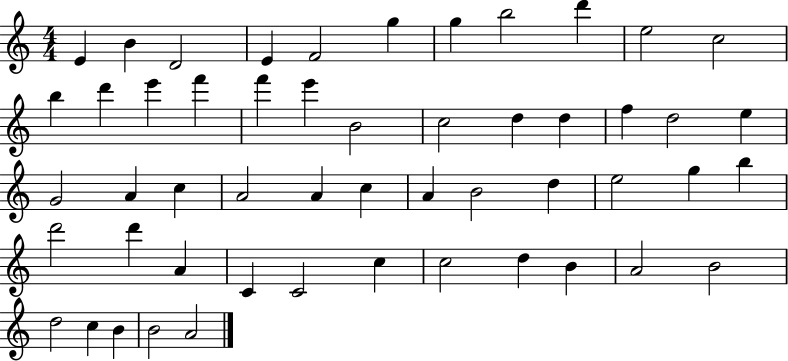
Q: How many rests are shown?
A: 0